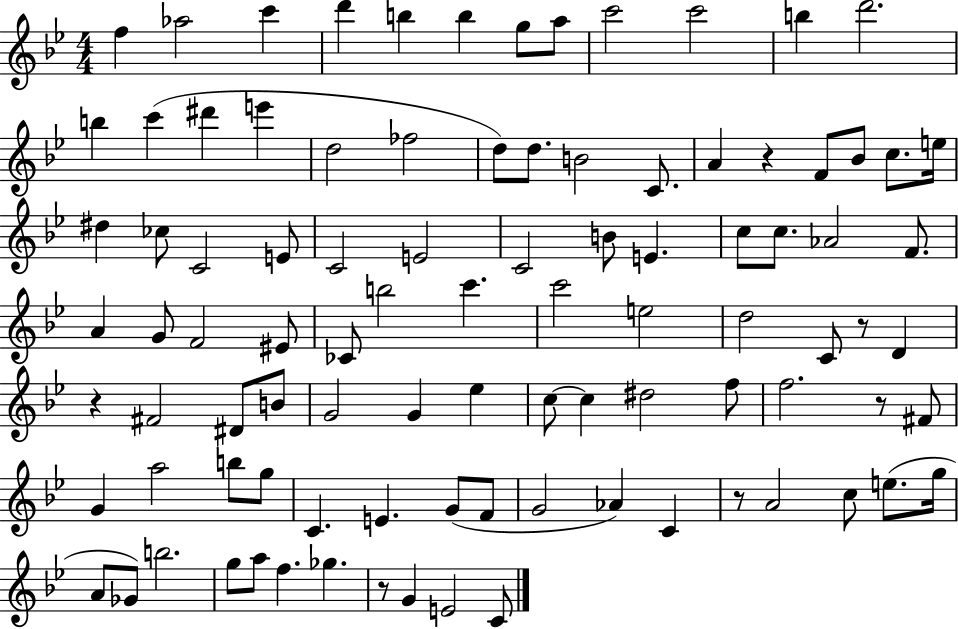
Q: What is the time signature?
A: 4/4